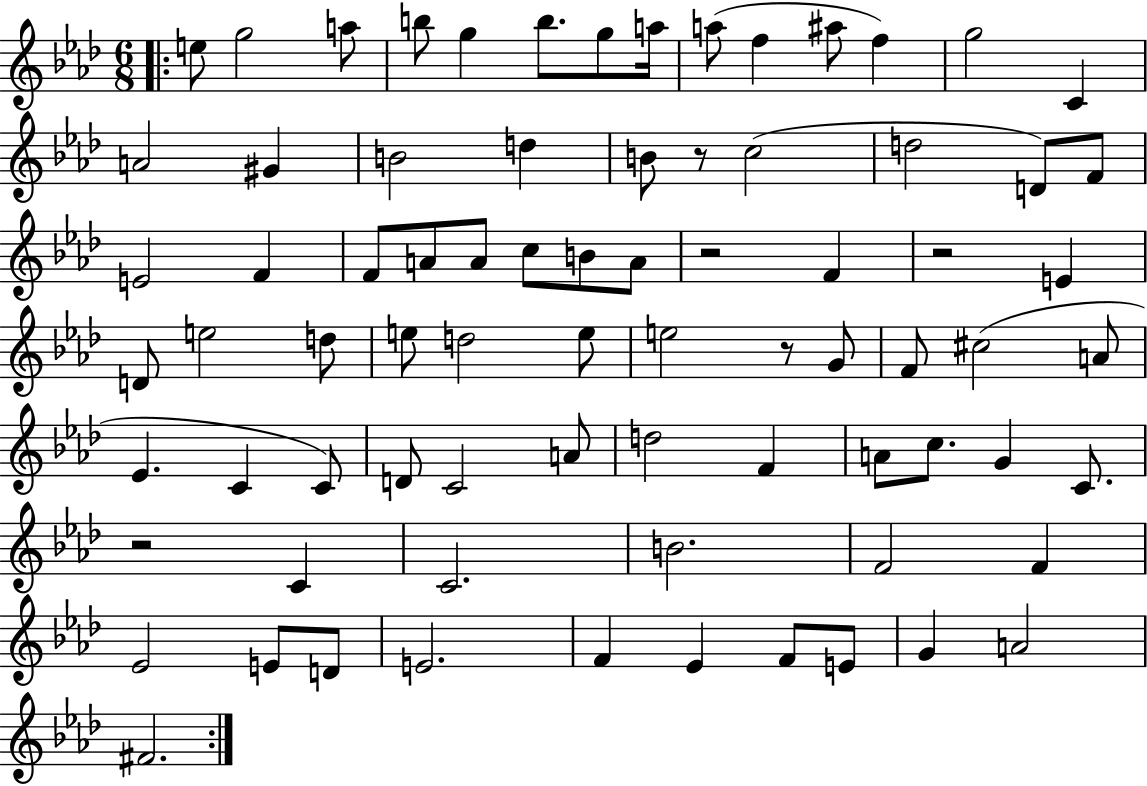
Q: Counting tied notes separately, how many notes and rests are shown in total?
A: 77